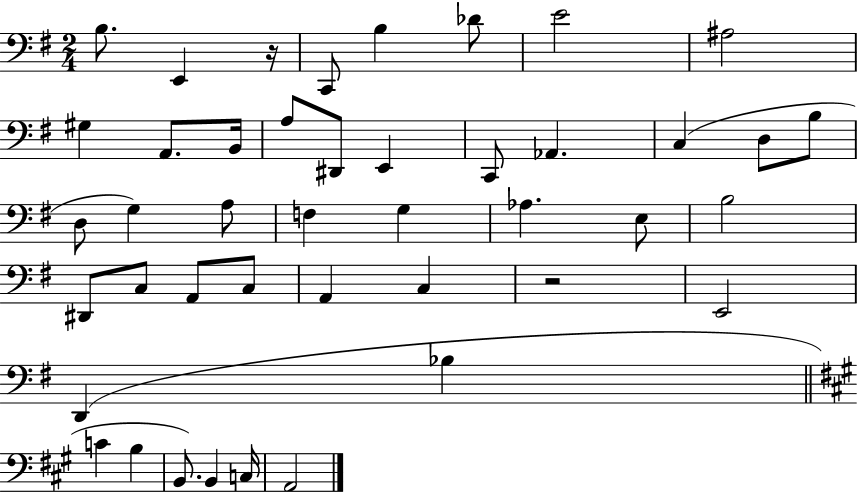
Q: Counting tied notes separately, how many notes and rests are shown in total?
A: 43